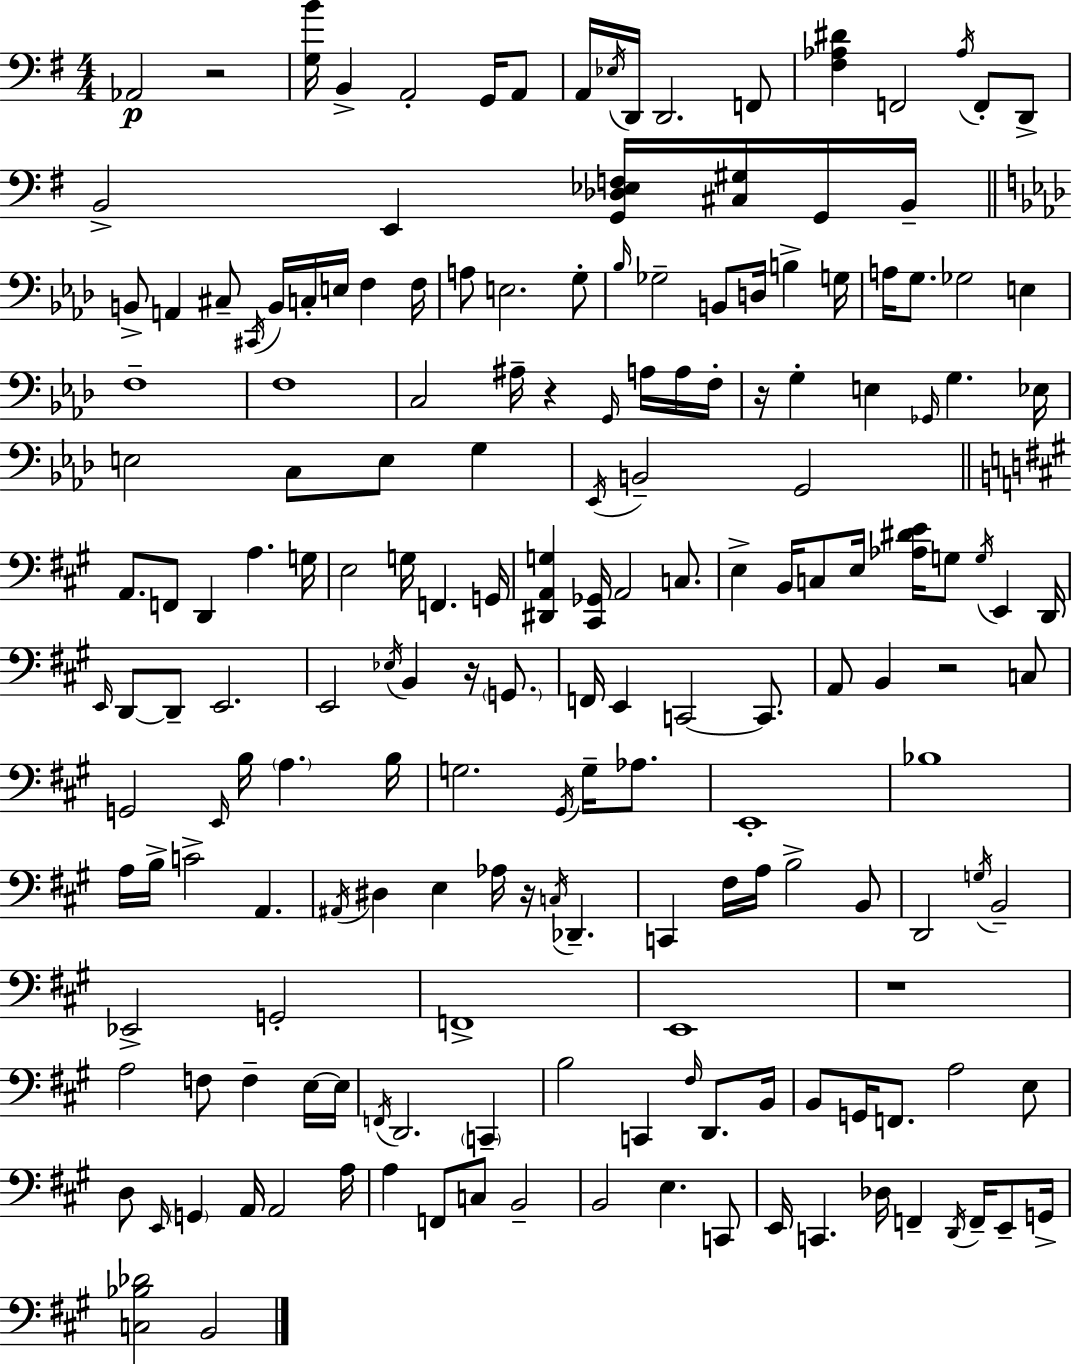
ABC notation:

X:1
T:
M:4/4
L:1/8
K:G clef=bass
!p!_A,,4 z4 | [G,B]/2 !accent!B,,2 .A,,4 G,,/2 A,, | A,,/2 {/_E,/2} D,,/2 D,,6 =F,, | [F,_A,^D]2 =F,,4 {/_A,/2} .=F,, !accent!=D,, |
!accent!B,,4 E,,2 [G,,_D,_E,=F,]/2 [^C,^G,]/2 =G,,/2 !tenuto!B,,/2 ||
K:Ab clef=bass
!accent!=B,, =A,,2 !tenuto!^C, {/^C,,/2} =B,,/2 .=C,/2 =E,/2 F,2 F,/2 | =A, =E,6 .G, | {B,/2} !tenuto!_G,4 =B,, =D,/2 !accent!=B,2 =G,/2 | =A,/2 G,3/2 _G,4 =E,2 |
!tenuto!F,8 | F,8 | C,4 !tenuto!^A,/2 z2 {G,,/2} =A,/2 =A,/2 .F,/2 | z/2 .G,2 =E,2 {_G,,/2} =G,3 _E,/2 |
=E,4 C, =E, G,2 | {/E,,/2} !tenuto!=B,,4 G,,4 ||
K:A clef=bass
A,,3/2 =F,, D,,2 A,3 =G,/2 | E,4 =G,/2 =F,,3 =G,,/2 | [^D,,A,,=G,]2 [C,,_G,,]/2 A,,4 =C,3/2 | !accent!E,2 B,,/2 =C, E,/2 [_A,^DE]/2 =G, {/=G,/2} E,,2 =D,,/2 |
{E,,/2} D,,- !tenuto!D,, E,,6 | E,,4 {/_E,/2} B,,2 z/2 =G,,3/2 | =F,,/2 E,,2 =C,,4- =C,,3/2 | A,, B,,2 z4 =C, |
=G,,4 {E,,/2} B,/2 A,3 B,/2 | =G,6 {/^G,,/2} !tenuto!=G,/2 _A,3/2 | .E,,8 | _B,8 |
A,/2 !accent!B,/2 !accent!=C4 A,,3 | {/^A,,/2} ^D,2 E,2 _A,/2 z/2 {/=C,/2} !tenuto!_D,,3 | =C,,2 F,/2 A,/2 !accent!B,4 B,, | D,,4 {/=G,/2} !tenuto!B,,4 |
!accent!_E,,4 .=G,,4 | !accent!=F,,8 | E,,8 | z8 |
A,4 =F, !tenuto!=F,2 E,/2- E,/2 | {/=F,,/2} D,,6 !tenuto!=C,,2 | B,4 =C,,2 {F,/2} D,,3/2 B,,/2 | B,, =G,,/2 =F,,3/2 A,4 E, |
D, {E,,/2} =G,,2 A,,/2 A,,4 A,/2 | A,2 =F,, =C, !tenuto!B,,4 | B,,4 E,3 =C,, | E,,/2 =C,,3 _D,/2 !tenuto!=F,,2 {/=D,,/2} !tenuto!=F,,/2 !tenuto!E,, !accent!=G,,/2 |
[=C,_B,_D]4 =B,,4 |]